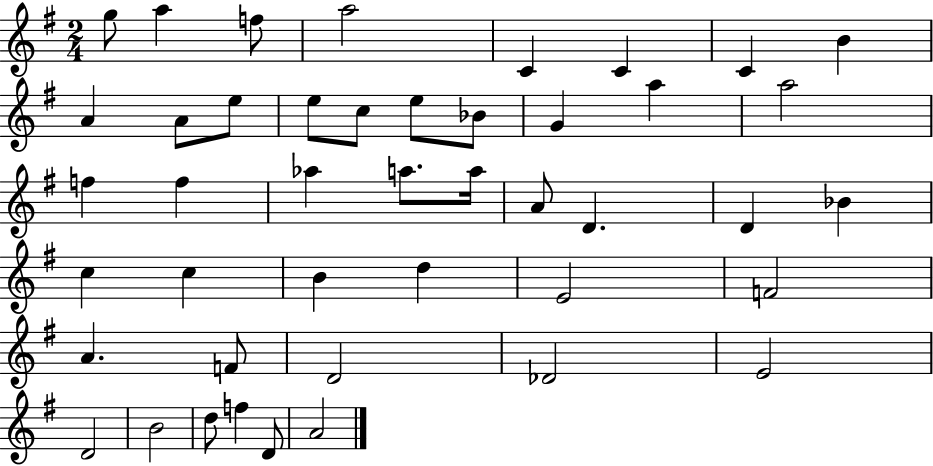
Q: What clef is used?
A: treble